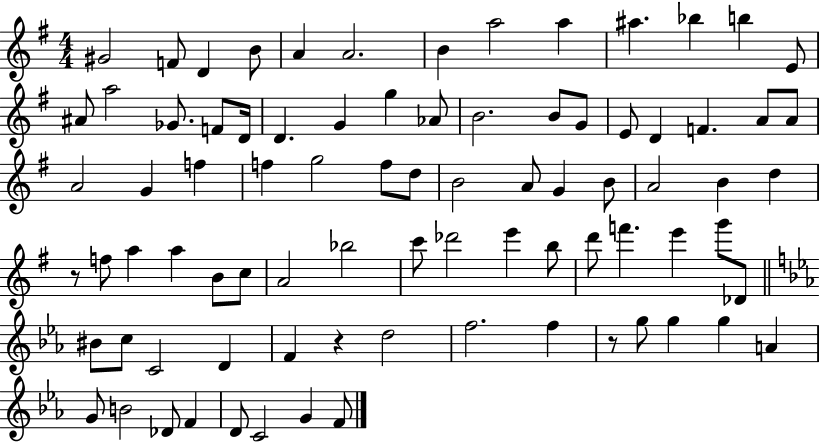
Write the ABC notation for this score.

X:1
T:
M:4/4
L:1/8
K:G
^G4 =F D2 B | A2 A6 | B2 a4 a2 | ^a3 _b2 =b2 E |
^A =a4 _G3/2 =F D/2 | D3 G2 g2 _A | B6 B G | E D2 =F3 A A |
A4 G2 =f2 | =f2 g4 =f d | B4 A G2 B | A4 B2 d2 |
z =f a2 a2 B c | A4 _b4 | c' _d'4 e'2 b | d' =f'3 e'2 g' _D ||
K:Eb
^B c C4 D2 | F2 z2 d4 | f6 f2 | z g g2 g2 =A2 |
G =B4 _D F2 | D C4 G2 F |]